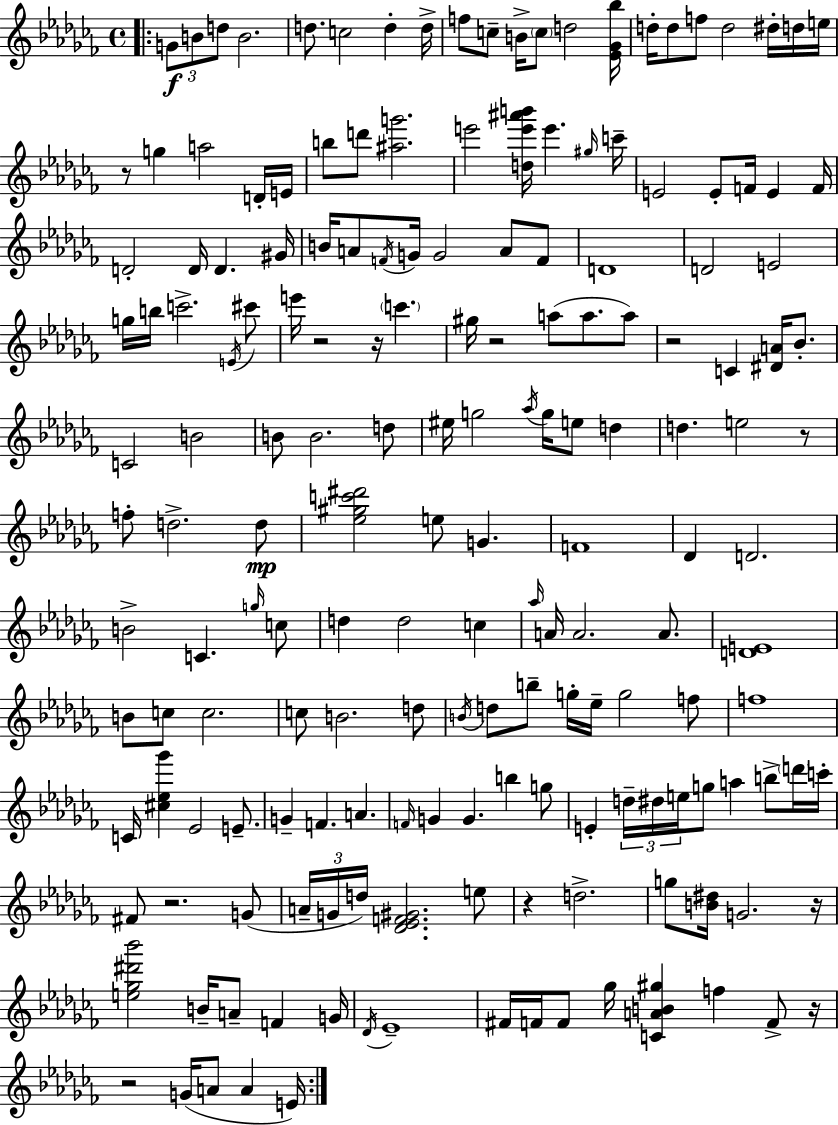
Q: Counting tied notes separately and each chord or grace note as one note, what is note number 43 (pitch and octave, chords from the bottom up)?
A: B4